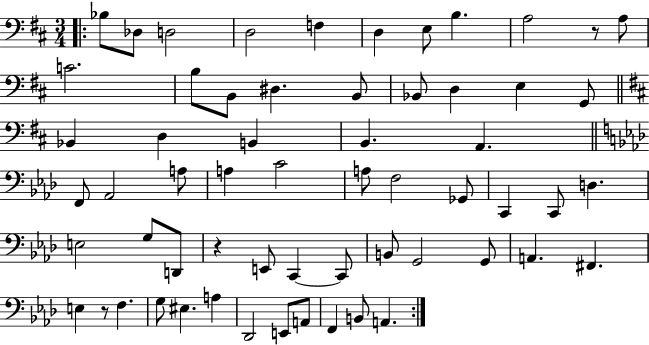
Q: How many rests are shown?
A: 3